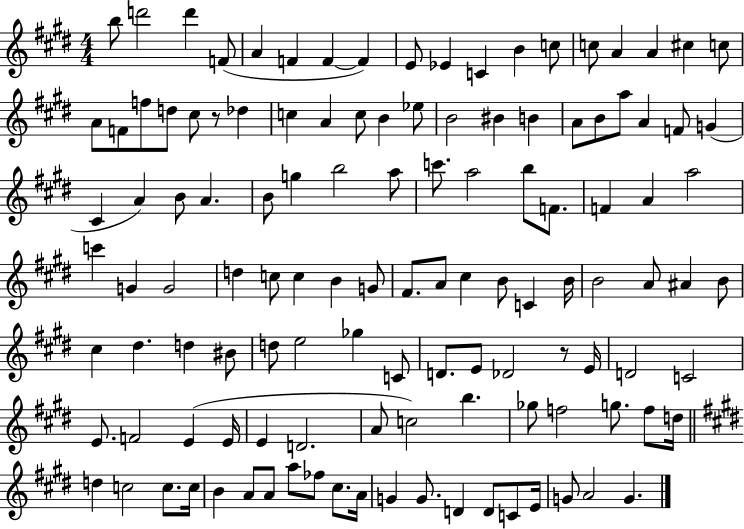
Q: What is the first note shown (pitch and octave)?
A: B5